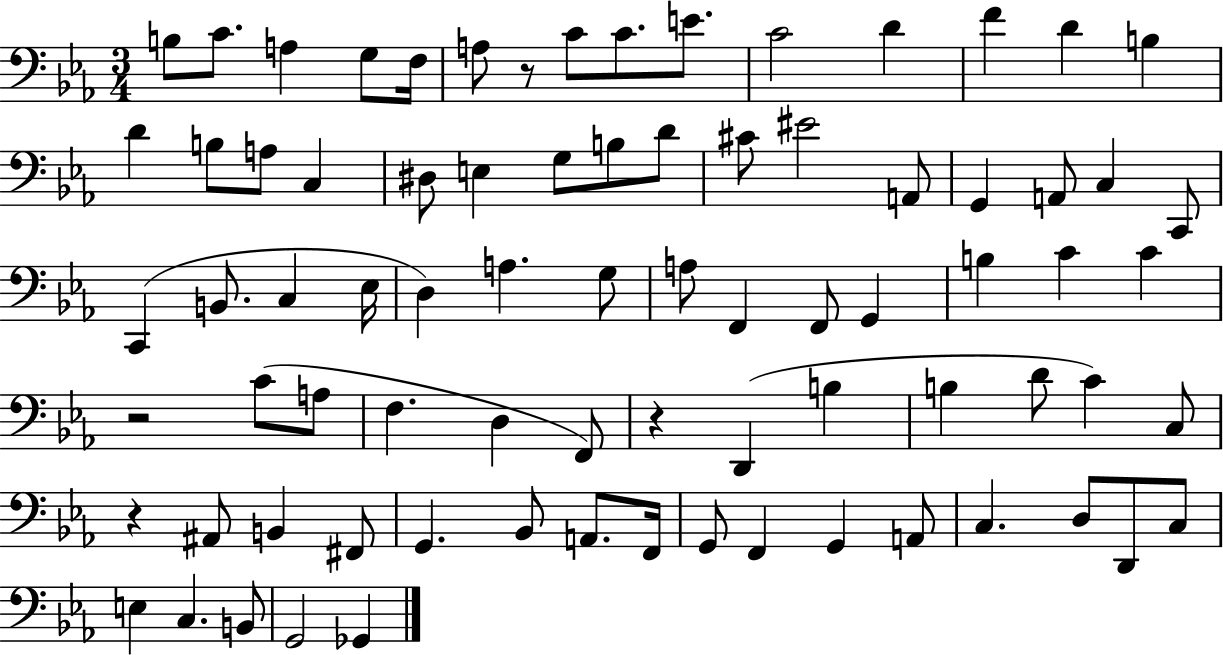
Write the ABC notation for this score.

X:1
T:
M:3/4
L:1/8
K:Eb clef=bass
=B, C3/2 =A,2 G, F,/2 | =A, z C C3/2 =E3/2 | C4 D2 | F2 D2 =B,2 |
D2 =B, =A, C,2 | ^D, =E,2 G, =B, =D | ^C ^E4 =A,, | G,,2 =A,, C,2 C,, |
(C,,2 =B,,3/2 C,2 E,/2 | D,2) =A,3 G, | =A, F,,2 F,, G,,2 | =B,2 C2 C2 |
z4 (C =A, | F,3 D,2 F,,) | z2 (D,,2 =B,2 | =B,2 D C2) C, |
z2 ^A,, =B,,2 ^F,, | G,,3 B,, =A,,3/2 F,,/2 | G,, F,,2 G,,2 =A,, | C,3 D, D,, C, |
=E,2 C,3 =B,, | G,,4 _G,,2 |]